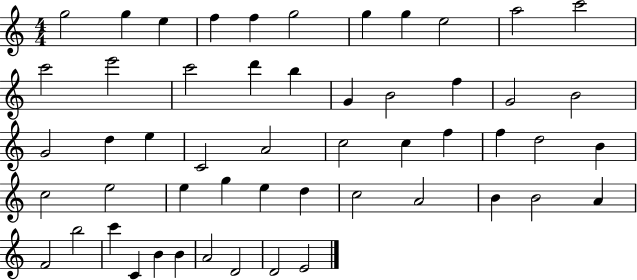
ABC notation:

X:1
T:
M:4/4
L:1/8
K:C
g4 g2 e2 | f2 f2 g4 | g2 g2 e4 | a4 c'4 |
c'4 e'4 | c'4 d'2 b2 | G2 B4 f2 | G4 B4 |
G4 d2 e2 | C4 A4 | c4 c2 f2 | f2 d4 B2 |
c4 e4 | e2 g2 e2 d2 | c4 A4 | B2 B4 A2 |
F4 b4 | c'2 C2 B2 B2 | A4 D4 | D4 E4 |]